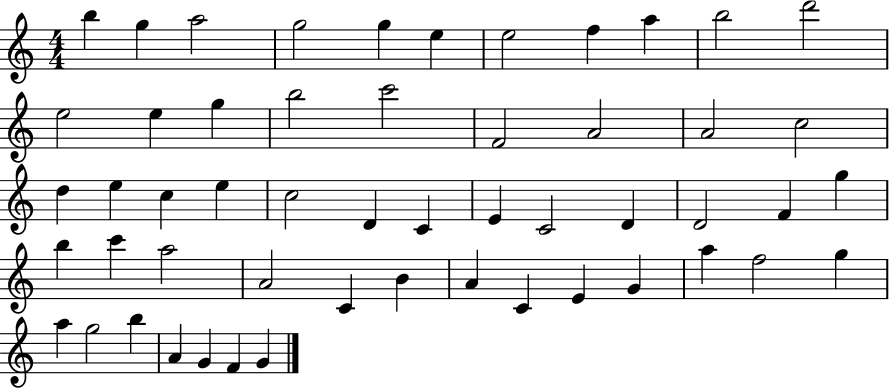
{
  \clef treble
  \numericTimeSignature
  \time 4/4
  \key c \major
  b''4 g''4 a''2 | g''2 g''4 e''4 | e''2 f''4 a''4 | b''2 d'''2 | \break e''2 e''4 g''4 | b''2 c'''2 | f'2 a'2 | a'2 c''2 | \break d''4 e''4 c''4 e''4 | c''2 d'4 c'4 | e'4 c'2 d'4 | d'2 f'4 g''4 | \break b''4 c'''4 a''2 | a'2 c'4 b'4 | a'4 c'4 e'4 g'4 | a''4 f''2 g''4 | \break a''4 g''2 b''4 | a'4 g'4 f'4 g'4 | \bar "|."
}